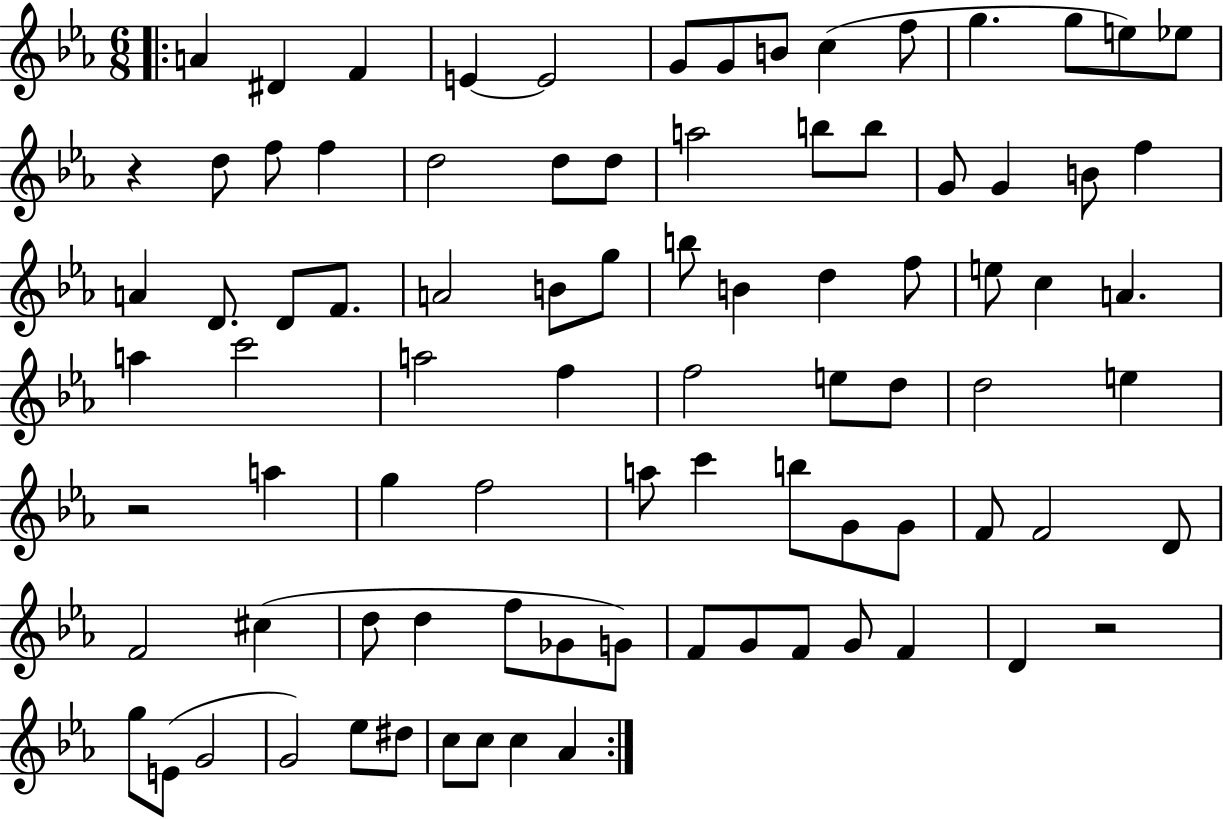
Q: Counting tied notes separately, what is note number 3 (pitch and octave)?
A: F4